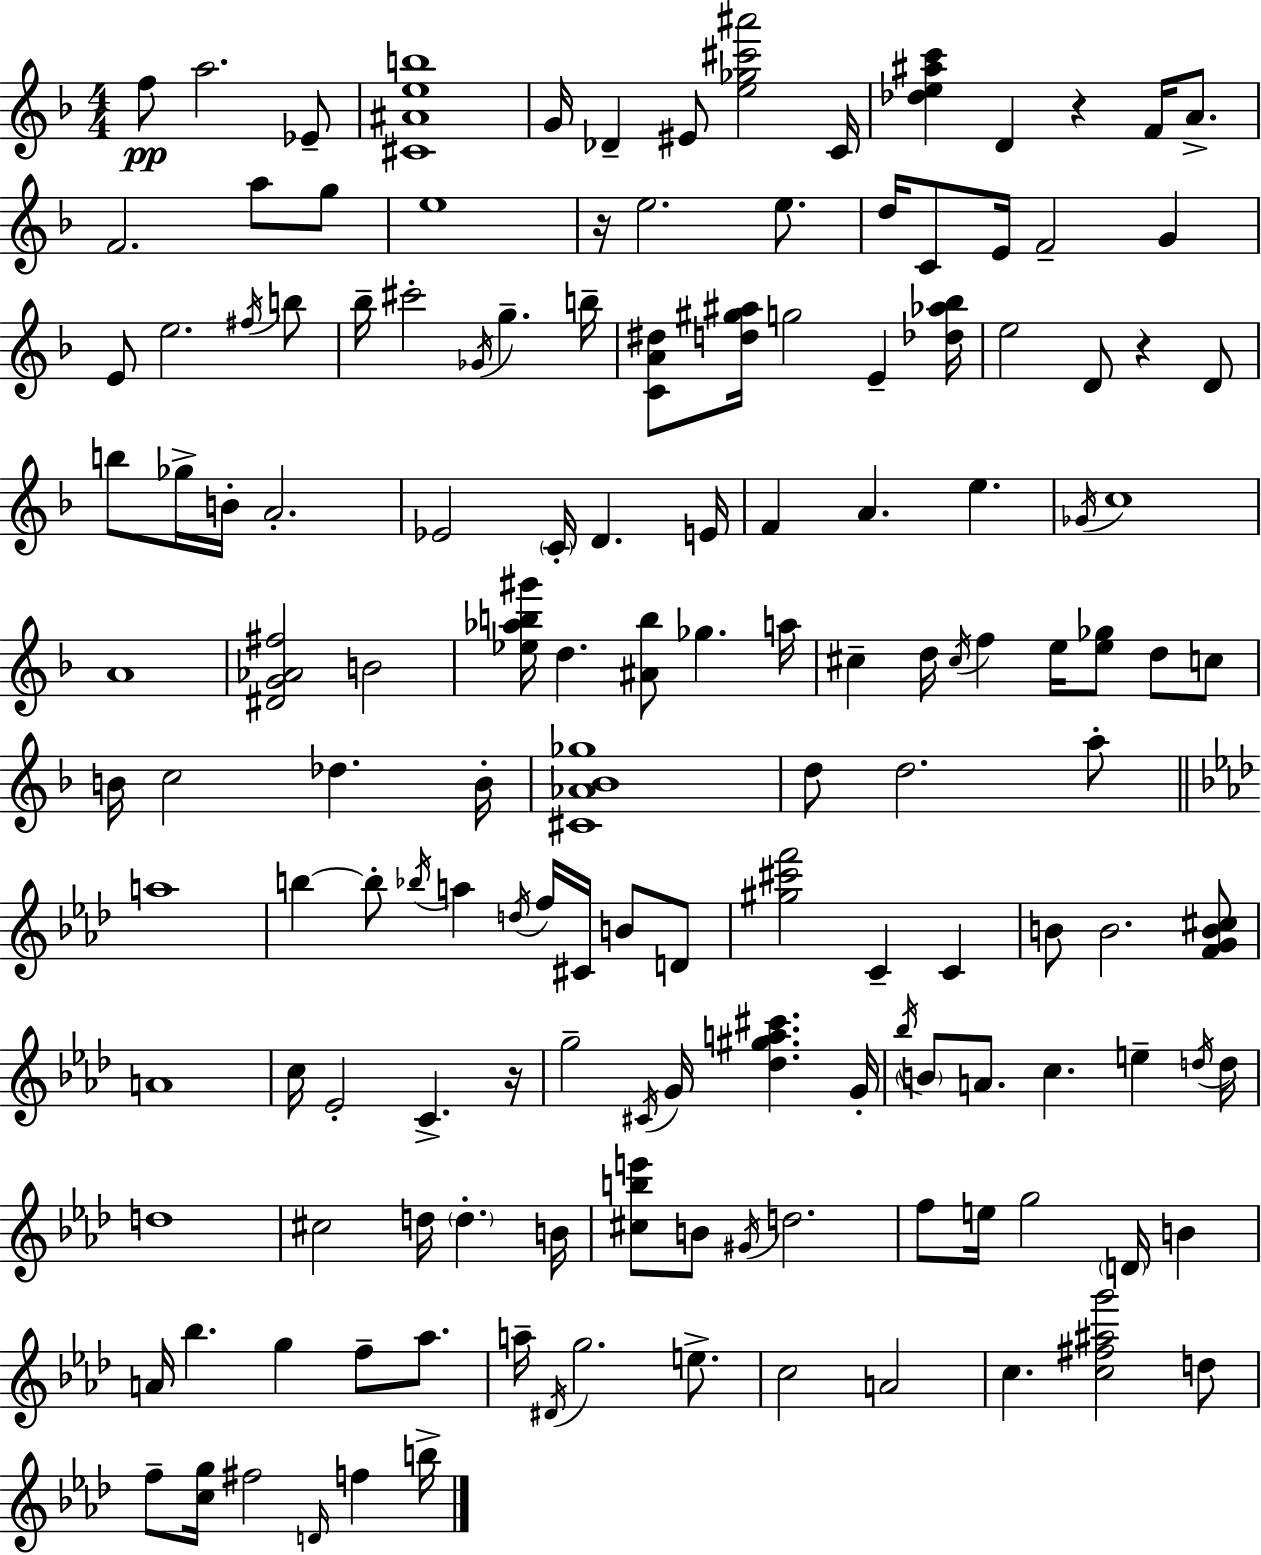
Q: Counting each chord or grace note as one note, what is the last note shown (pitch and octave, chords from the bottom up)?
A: B5